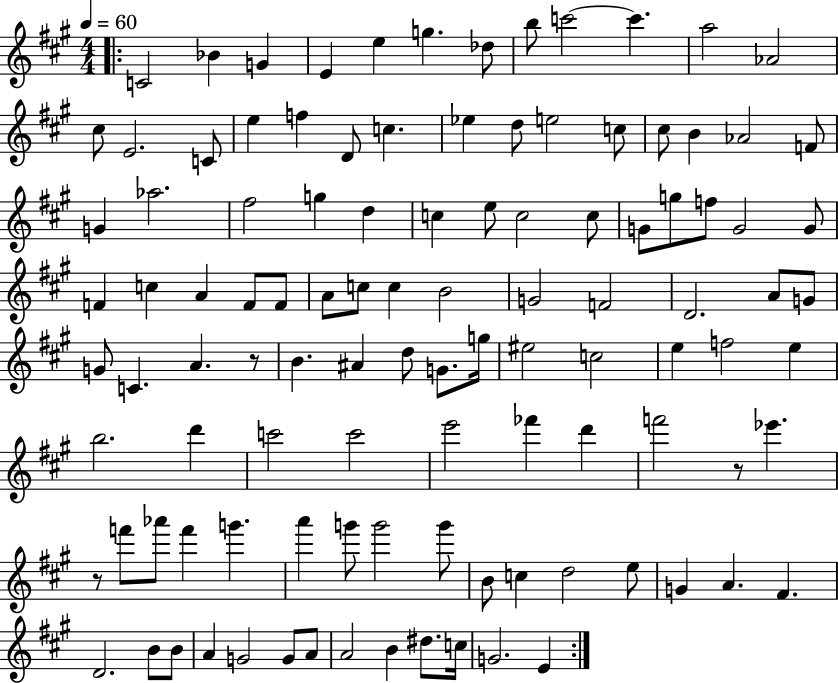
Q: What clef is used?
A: treble